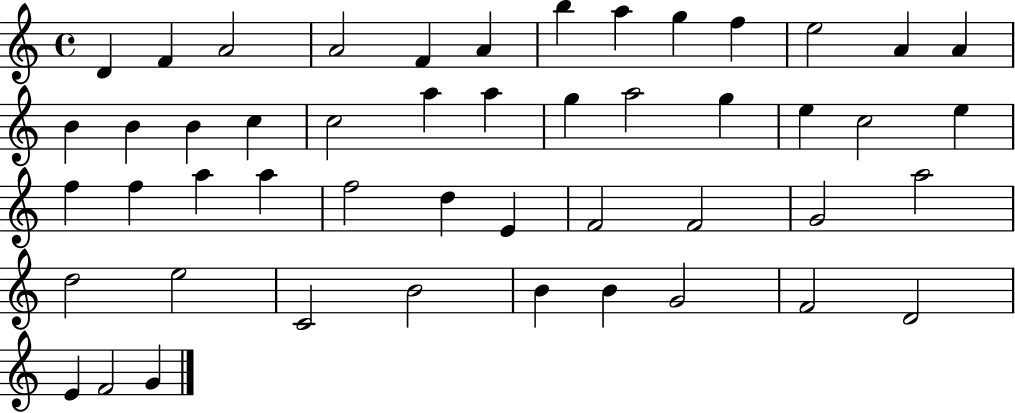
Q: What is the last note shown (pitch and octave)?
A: G4